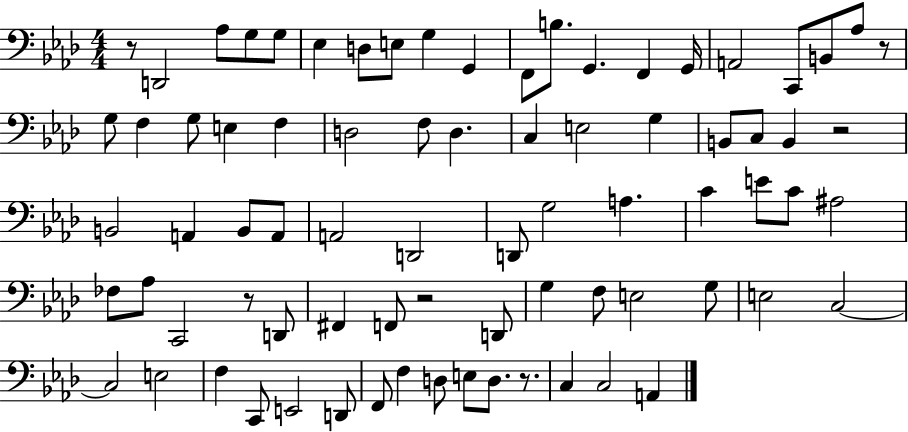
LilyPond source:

{
  \clef bass
  \numericTimeSignature
  \time 4/4
  \key aes \major
  r8 d,2 aes8 g8 g8 | ees4 d8 e8 g4 g,4 | f,8 b8. g,4. f,4 g,16 | a,2 c,8 b,8 aes8 r8 | \break g8 f4 g8 e4 f4 | d2 f8 d4. | c4 e2 g4 | b,8 c8 b,4 r2 | \break b,2 a,4 b,8 a,8 | a,2 d,2 | d,8 g2 a4. | c'4 e'8 c'8 ais2 | \break fes8 aes8 c,2 r8 d,8 | fis,4 f,8 r2 d,8 | g4 f8 e2 g8 | e2 c2~ | \break c2 e2 | f4 c,8 e,2 d,8 | f,8 f4 d8 e8 d8. r8. | c4 c2 a,4 | \break \bar "|."
}